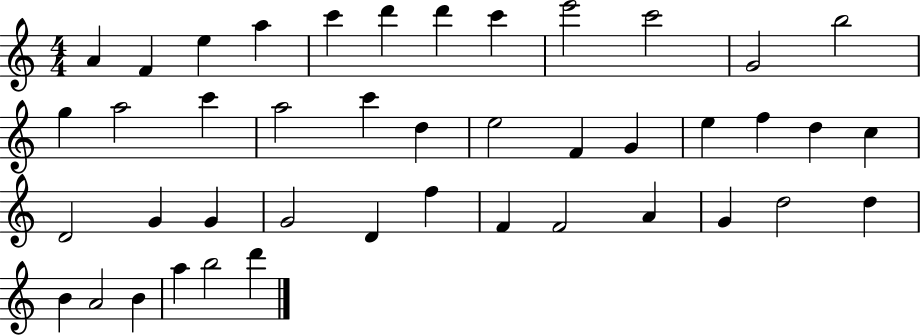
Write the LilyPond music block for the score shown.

{
  \clef treble
  \numericTimeSignature
  \time 4/4
  \key c \major
  a'4 f'4 e''4 a''4 | c'''4 d'''4 d'''4 c'''4 | e'''2 c'''2 | g'2 b''2 | \break g''4 a''2 c'''4 | a''2 c'''4 d''4 | e''2 f'4 g'4 | e''4 f''4 d''4 c''4 | \break d'2 g'4 g'4 | g'2 d'4 f''4 | f'4 f'2 a'4 | g'4 d''2 d''4 | \break b'4 a'2 b'4 | a''4 b''2 d'''4 | \bar "|."
}